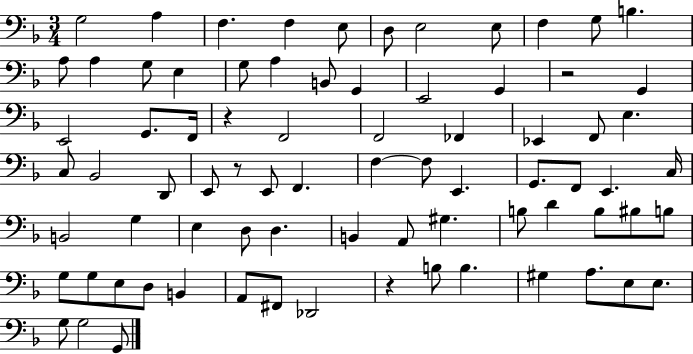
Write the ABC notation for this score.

X:1
T:
M:3/4
L:1/8
K:F clef=bass
G,4 A,2 | F,3 F,2 E, | D, E,4 E, | F,2 G, =B,3 |
A, A,2 G, E,2 | G, A,2 =B,, G,,2 | E,,4 G,,2 | z4 G,,2 |
E,,4 G,,3/2 F,,/2 | z2 F,,4 | F,,4 _F,,2 | _E,,2 F,, =E,3 |
C, B,,4 D,, | E,, z E,, F,,3 | F,2- F, E,,3 | G,,3/2 F,, E,,3 C,/2 |
=B,,4 G,2 | E,2 D, D,3 | =B,,2 A,, ^G,3 | =B, D2 =B, ^B, =B, |
G, G, E, D, =B,,2 | A,, ^F,, _D,,4 | z2 =B, =B,3 | ^G,2 A,3/2 E, E,3/2 |
G, G,4 G,, |]